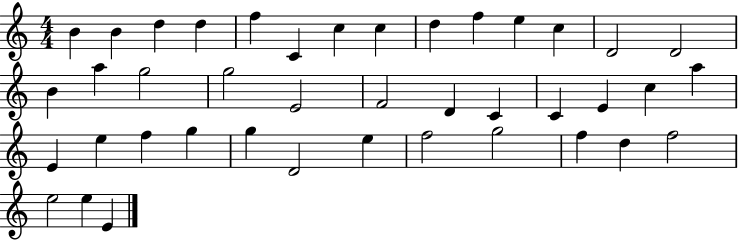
B4/q B4/q D5/q D5/q F5/q C4/q C5/q C5/q D5/q F5/q E5/q C5/q D4/h D4/h B4/q A5/q G5/h G5/h E4/h F4/h D4/q C4/q C4/q E4/q C5/q A5/q E4/q E5/q F5/q G5/q G5/q D4/h E5/q F5/h G5/h F5/q D5/q F5/h E5/h E5/q E4/q